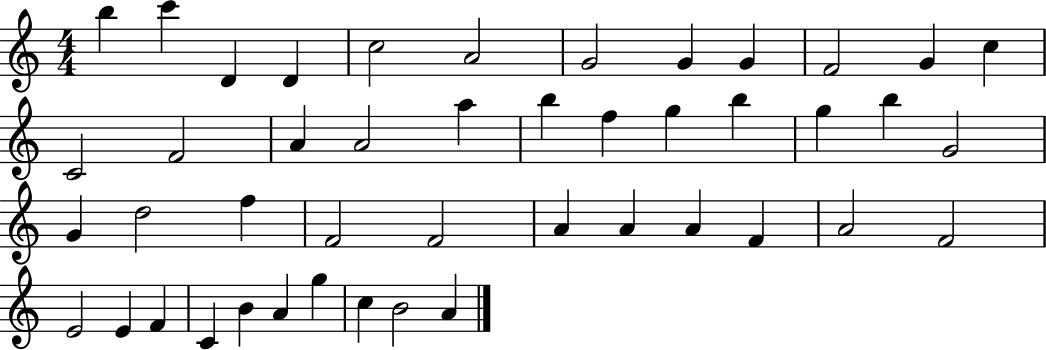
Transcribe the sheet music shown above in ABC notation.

X:1
T:
M:4/4
L:1/8
K:C
b2 c'2 D2 D2 | c4 A4 | G4 G2 G2 | F4 G2 c2 |
C4 F4 | A2 A4 a2 | b2 f2 g2 b2 | g2 b2 G4 |
G2 d4 f2 | F4 F4 | A2 A2 A2 F2 | A4 F4 |
E4 E2 F2 | C2 B2 A2 g2 | c2 B4 A2 |]